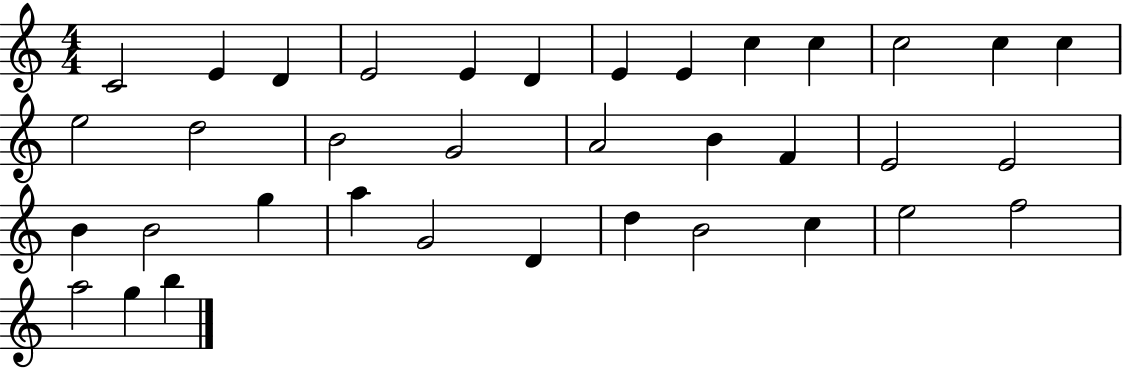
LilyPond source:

{
  \clef treble
  \numericTimeSignature
  \time 4/4
  \key c \major
  c'2 e'4 d'4 | e'2 e'4 d'4 | e'4 e'4 c''4 c''4 | c''2 c''4 c''4 | \break e''2 d''2 | b'2 g'2 | a'2 b'4 f'4 | e'2 e'2 | \break b'4 b'2 g''4 | a''4 g'2 d'4 | d''4 b'2 c''4 | e''2 f''2 | \break a''2 g''4 b''4 | \bar "|."
}